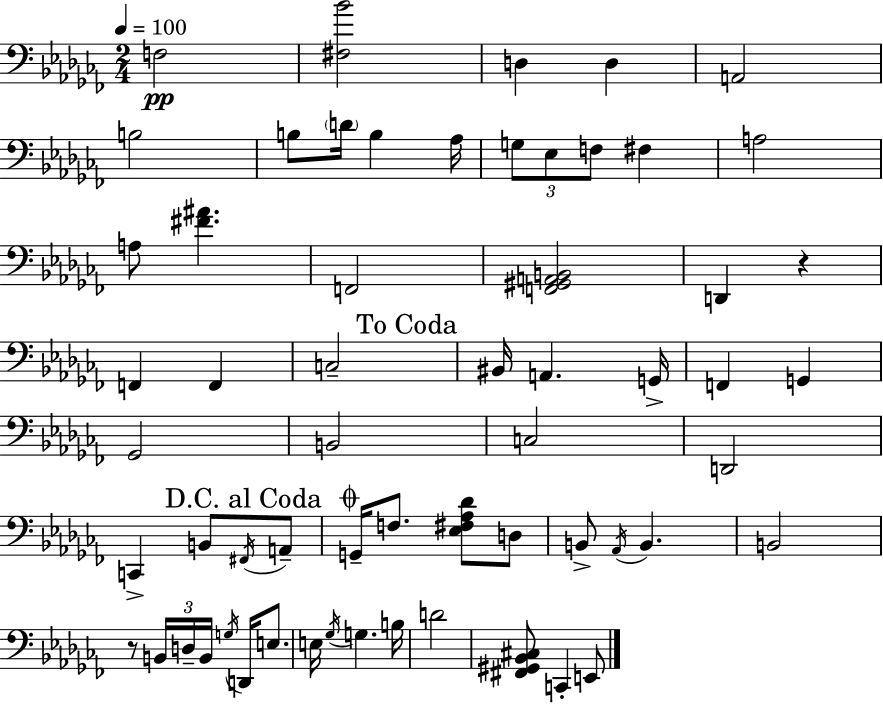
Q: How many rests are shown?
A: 2